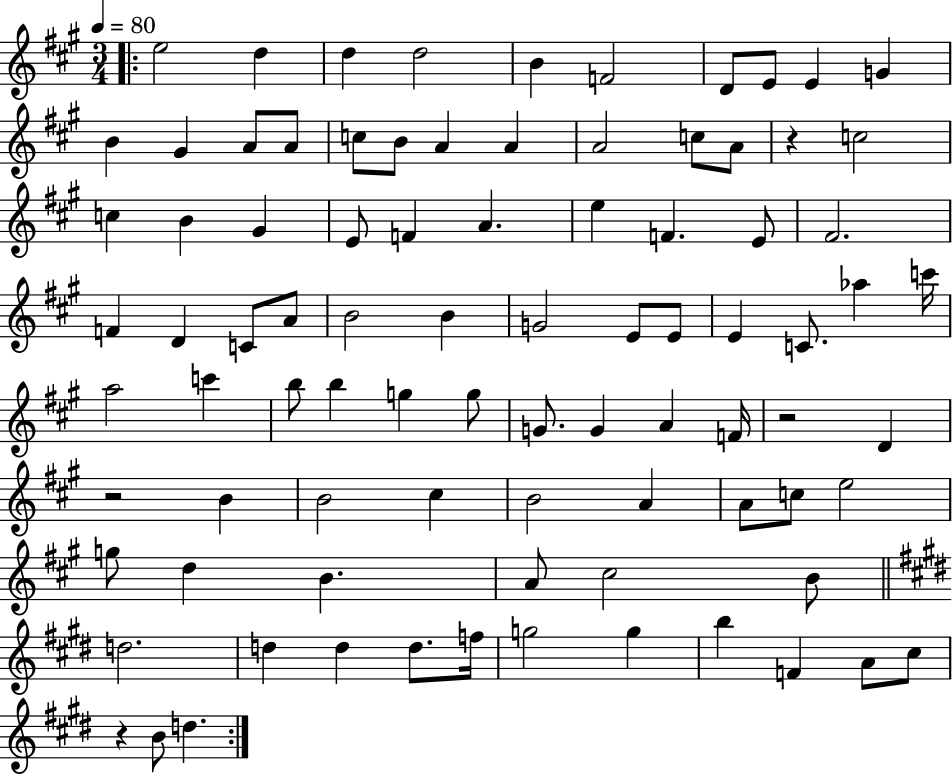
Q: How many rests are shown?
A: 4